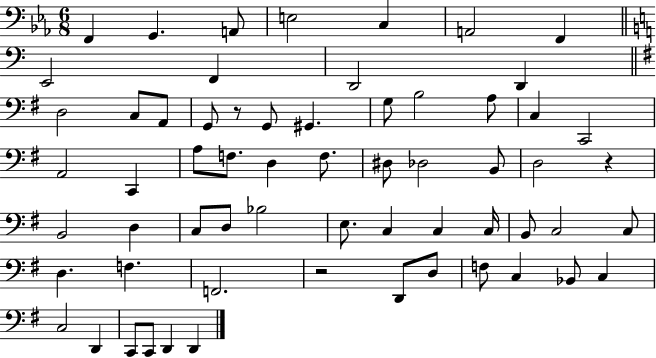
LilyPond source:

{
  \clef bass
  \numericTimeSignature
  \time 6/8
  \key ees \major
  f,4 g,4. a,8 | e2 c4 | a,2 f,4 | \bar "||" \break \key c \major e,2 f,4 | d,2 d,4 | \bar "||" \break \key g \major d2 c8 a,8 | g,8 r8 g,8 gis,4. | g8 b2 a8 | c4 c,2 | \break a,2 c,4 | a8 f8. d4 f8. | dis8 des2 b,8 | d2 r4 | \break b,2 d4 | c8 d8 bes2 | e8. c4 c4 c16 | b,8 c2 c8 | \break d4. f4. | f,2. | r2 d,8 d8 | f8 c4 bes,8 c4 | \break c2 d,4 | c,8 c,8 d,4 d,4 | \bar "|."
}